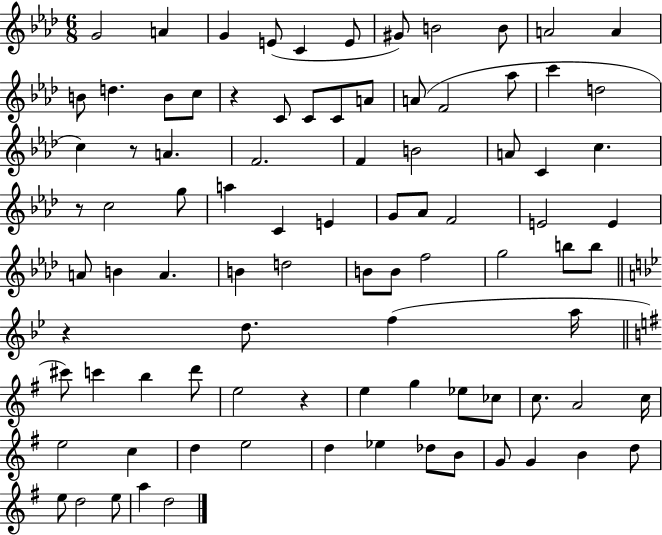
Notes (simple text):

G4/h A4/q G4/q E4/e C4/q E4/e G#4/e B4/h B4/e A4/h A4/q B4/e D5/q. B4/e C5/e R/q C4/e C4/e C4/e A4/e A4/e F4/h Ab5/e C6/q D5/h C5/q R/e A4/q. F4/h. F4/q B4/h A4/e C4/q C5/q. R/e C5/h G5/e A5/q C4/q E4/q G4/e Ab4/e F4/h E4/h E4/q A4/e B4/q A4/q. B4/q D5/h B4/e B4/e F5/h G5/h B5/e B5/e R/q D5/e. F5/q A5/s C#6/e C6/q B5/q D6/e E5/h R/q E5/q G5/q Eb5/e Cb5/e C5/e. A4/h C5/s E5/h C5/q D5/q E5/h D5/q Eb5/q Db5/e B4/e G4/e G4/q B4/q D5/e E5/e D5/h E5/e A5/q D5/h